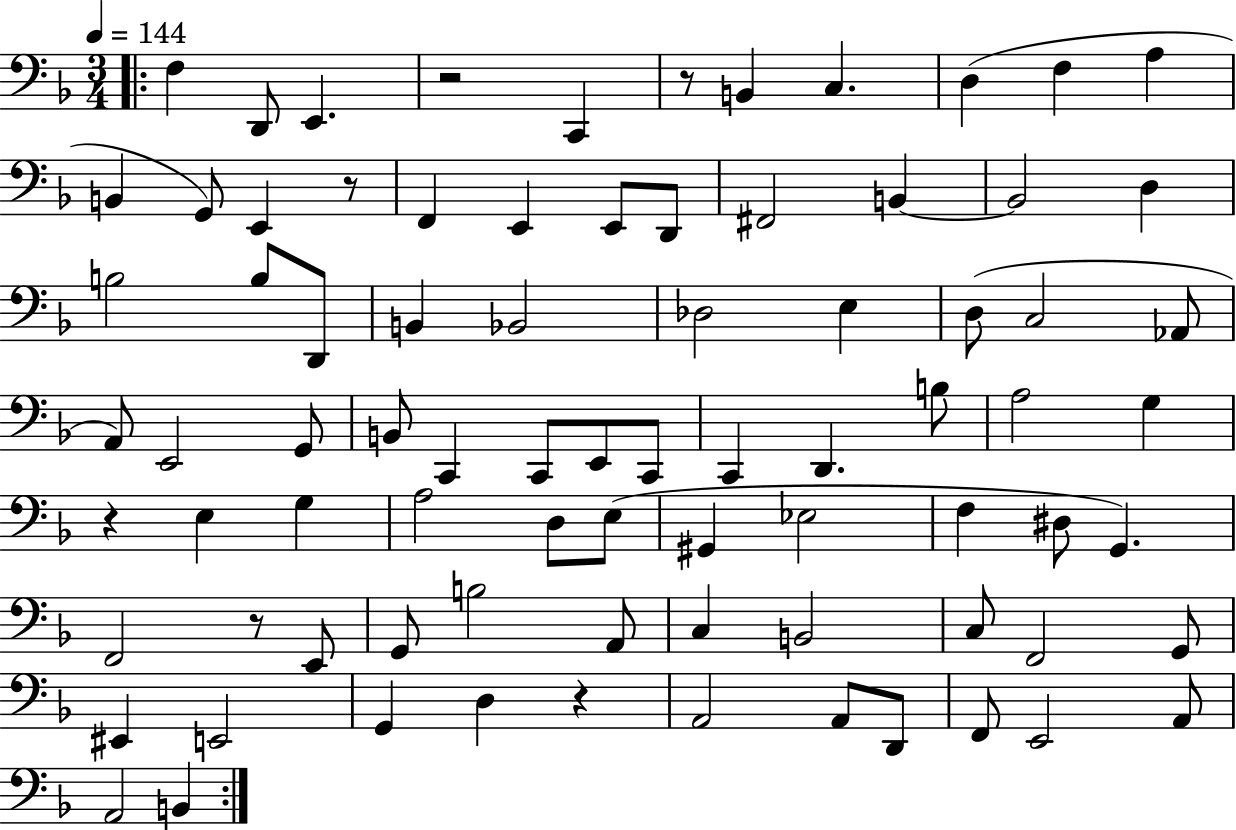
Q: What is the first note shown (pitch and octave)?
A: F3